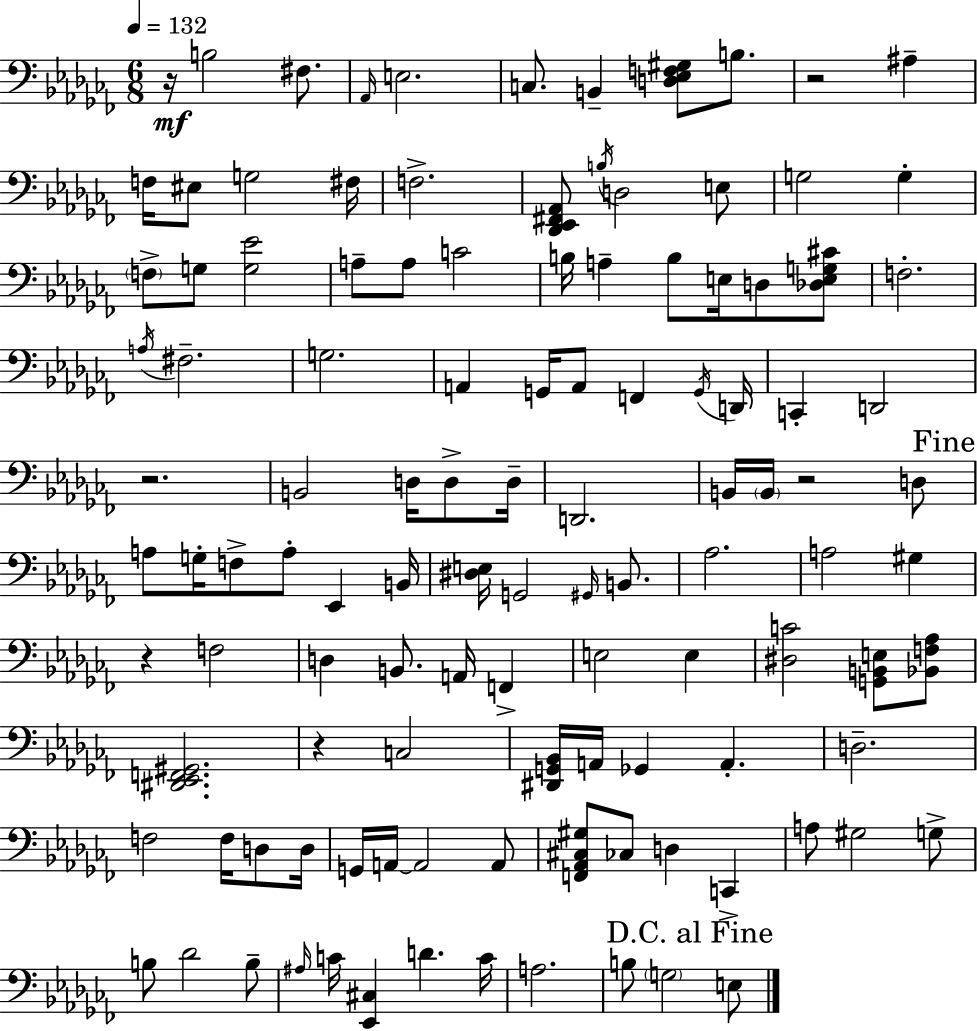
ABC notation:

X:1
T:
M:6/8
L:1/8
Q:1/4=132
K:Abm clef=bass
!mf!z/2 =B,4 ^F,3/2 | {A,,/2} =E,6 | =C,3/2 !tenuto!=B,,2 [=D,E,=F,^G,] =B,3/2 | z4 !tenuto!^A,2 |
=F,/2 ^E, =G,4 ^F,/2 | !accent!=F,6 | [D,,E,,^F,,A,,] {/=B,/2} =D,4 =E, | =G,4 .=G,2 |
!accent!=F, =G, [=G,E]4 | !tenuto!=A, =A, =C4 | =B,/2 !tenuto!=A,2 =B, =E,/2 =D, [_D,=E,=G,^C] | .=F,6 |
{/=A,/2} !tenuto!^F,6 | =G,6 | =A,,2 =G,,/2 =A,, =F,,2 {/=G,,/2} =D,,/2 | .=C,,2 =D,,4 |
z6 | =B,,4 =D,/2 !accent!=D, !tenuto!=D,/2 | =D,,6 | =B,,/2 =B,,/2 z4 =D, "^Fine"|
=A, .=G,/2 !accent!=F, .=A, E,,2 =B,,/2 | [^D,=E,]/2 =G,,4 {^G,,/2} =B,,3/2 | A,6 | =A,4 ^G,2 |
z2 =F,4 | =D,2 =B,,3/2 =A,,/2 !accent!=F,,2 | =E,4 =E,2 | [^D,=C]4 [=G,,=B,,=E,] [_B,,=F,A,] |
[^D,,E,,=F,,^G,,]6 | z2 =C,4 | [^D,,=G,,B,,]/2 =A,,/2 _G,,2 .=A,,3 | !tenuto!=D,6 |
=F,4 =F,/2 =D, =D,/2 | =G,,/2 =A,,/2- =A,,4 =A,, | [=F,,A,,^C,^G,] _C, =D,2 !accent!=C,,2 | =A, ^G,4 !accent!=G, |
=B, D4 !tenuto!=B, | {^A,/2} =C/2 [E,,^C,]2 =D3 =C/2 | =A,6 | =B, =G,4 =E, "^D.C. al Fine"|]